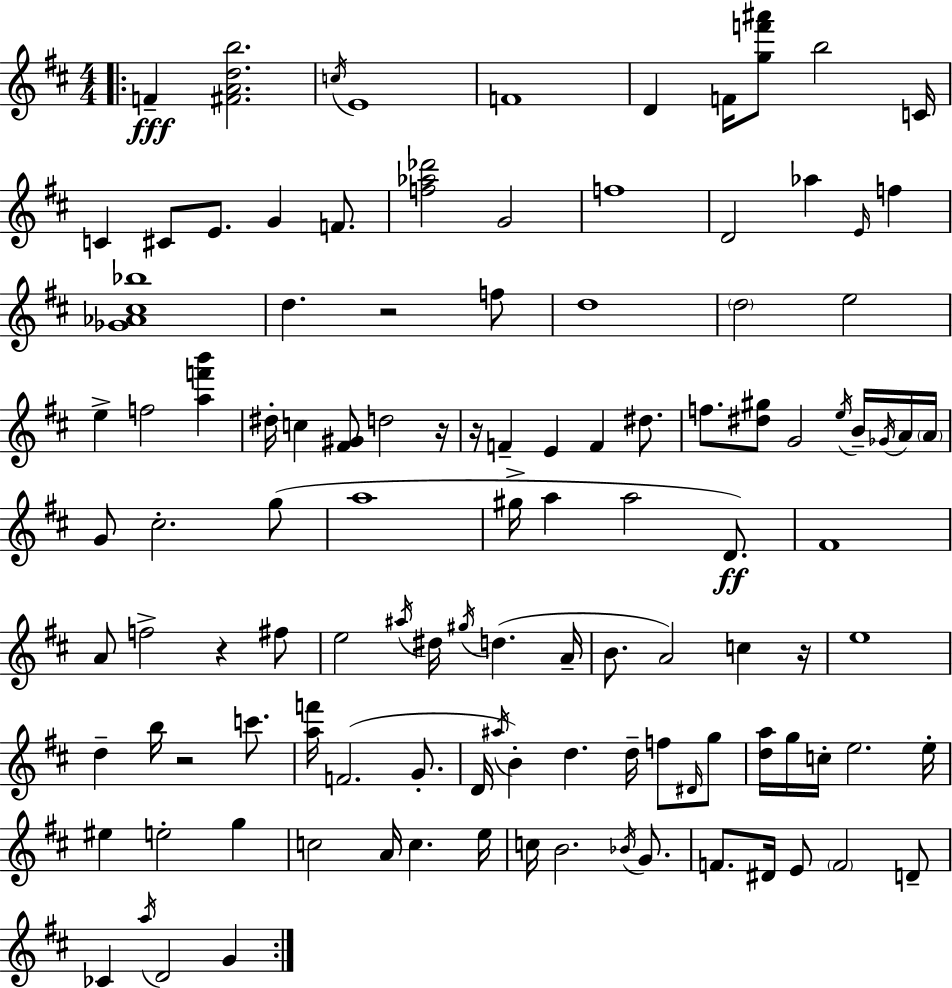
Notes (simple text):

F4/q [F#4,A4,D5,B5]/h. {C5/s} E4/w F4/w D4/q F4/s [G5,F6,A#6]/e B5/h C4/s C4/q C#4/e E4/e. G4/q F4/e. [F5,Ab5,Db6]/h G4/h F5/w D4/h Ab5/q {E4/s} F5/q [Gb4,Ab4,C#5,Bb5]/w D5/q. R/h F5/e D5/w D5/h E5/h E5/q F5/h [A5,F6,B6]/q D#5/s C5/q [F#4,G#4]/e D5/h R/s R/s F4/q E4/q F4/q D#5/e. F5/e. [D#5,G#5]/e G4/h {E5/s} B4/s {Gb4/s} A4/s A4/s G4/e C#5/h. G5/e A5/w G#5/s A5/q A5/h D4/e. F#4/w A4/e F5/h R/q F#5/e E5/h {A#5/s} D#5/s {G#5/s} D5/q. A4/s B4/e. A4/h C5/q R/s E5/w D5/q B5/s R/h C6/e. [A5,F6]/s F4/h. G4/e. D4/s {A#5/s} B4/q D5/q. D5/s F5/e {D#4/s} G5/e [D5,A5]/s G5/s C5/s E5/h. E5/s E#5/q E5/h G5/q C5/h A4/s C5/q. E5/s C5/s B4/h. {Bb4/s} G4/e. F4/e. D#4/s E4/e F4/h D4/e Cb4/q {A5/s} D4/h G4/q